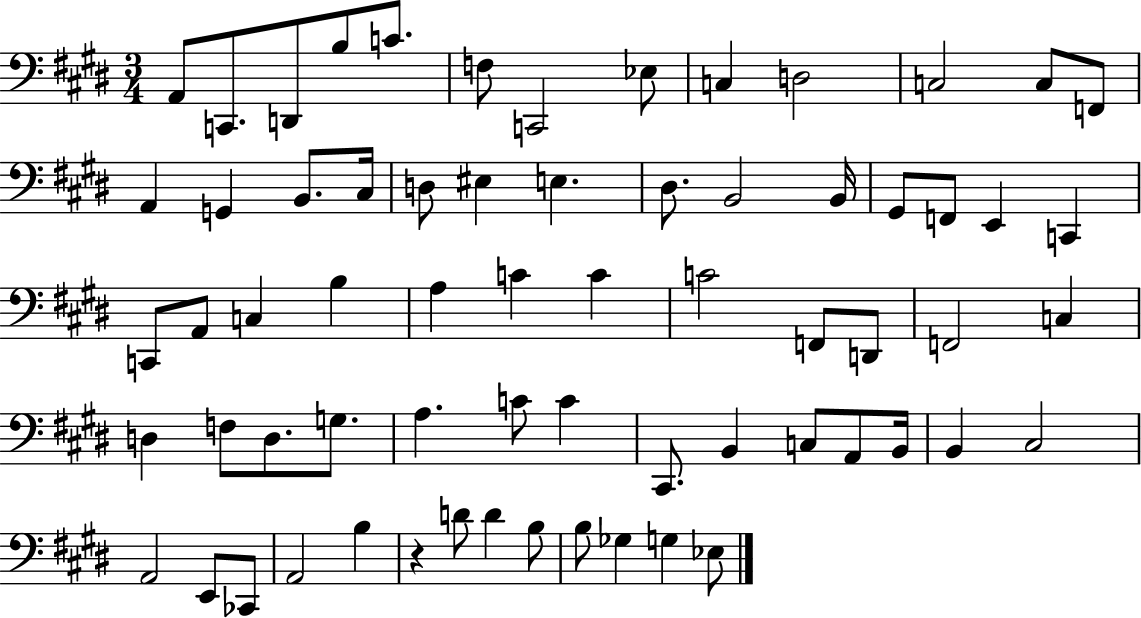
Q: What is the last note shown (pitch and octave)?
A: Eb3